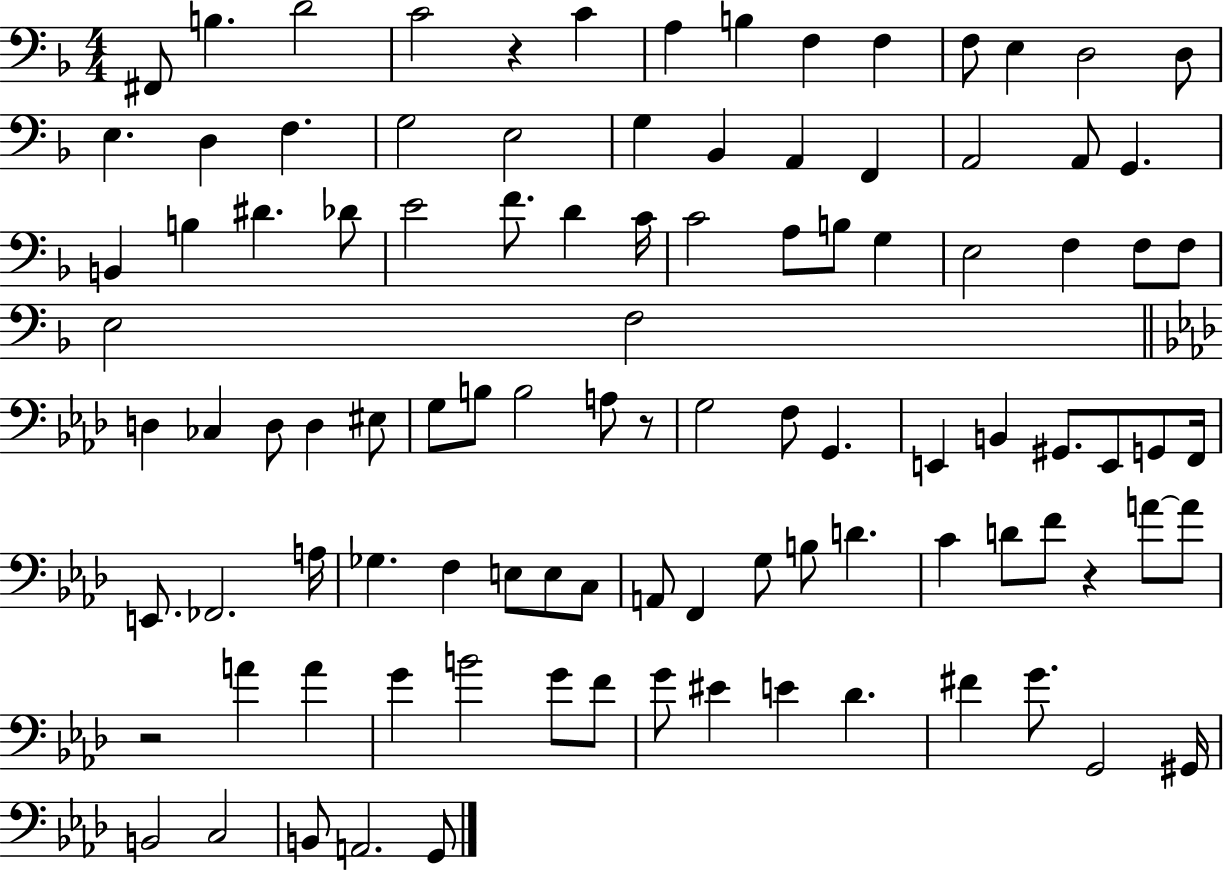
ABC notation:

X:1
T:
M:4/4
L:1/8
K:F clef=bass
^F,, =B,3 D4 | C4 z2 C2 | A,2 =B,2 F,2 F,2 | F, E,2 D,4 D, |
E,3 D,2 F,3 | G,4 E,4 | G,2 B,,2 A,,2 F,,2 | A,,4 A,, G,,3 |
=B,,2 =B,2 ^D3 _D | E4 F3/2 D2 C/2 | C4 A, =B, G,2 | E,4 F,2 F, F, |
E,4 F,4 ||
K:Fm clef=bass
=D,2 _C,2 =D, =D,2 ^E, | G, =B, =B,4 =A, z | G,4 F, G,,3 | =E,,2 =B,,2 ^G,,3/2 =E,, =G,, F,,/2 |
=E,,3/2 _F,,6 =A,/2 | _G,3 F,2 =E, =E, C, | =A,, F,,2 G, =B, =D3 | C2 =D F z2 =A- =A |
z4 =A2 =A2 | G2 =B4 G F | G ^E2 =E2 D3 | ^F2 G3/2 G,,4 ^G,,/2 |
=B,,4 C,4 | =B,, =A,,6 G,, |]